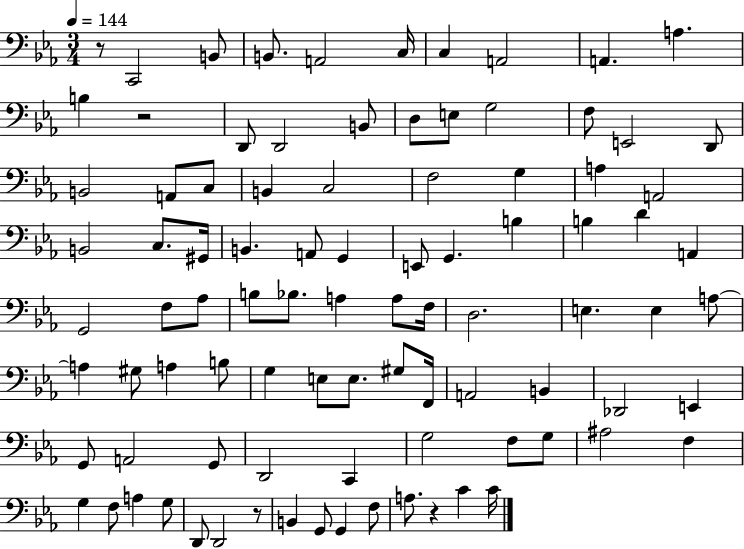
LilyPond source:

{
  \clef bass
  \numericTimeSignature
  \time 3/4
  \key ees \major
  \tempo 4 = 144
  r8 c,2 b,8 | b,8. a,2 c16 | c4 a,2 | a,4. a4. | \break b4 r2 | d,8 d,2 b,8 | d8 e8 g2 | f8 e,2 d,8 | \break b,2 a,8 c8 | b,4 c2 | f2 g4 | a4 a,2 | \break b,2 c8. gis,16 | b,4. a,8 g,4 | e,8 g,4. b4 | b4 d'4 a,4 | \break g,2 f8 aes8 | b8 bes8. a4 a8 f16 | d2. | e4. e4 a8~ | \break a4 gis8 a4 b8 | g4 e8 e8. gis8 f,16 | a,2 b,4 | des,2 e,4 | \break g,8 a,2 g,8 | d,2 c,4 | g2 f8 g8 | ais2 f4 | \break g4 f8 a4 g8 | d,8 d,2 r8 | b,4 g,8 g,4 f8 | a8. r4 c'4 c'16 | \break \bar "|."
}